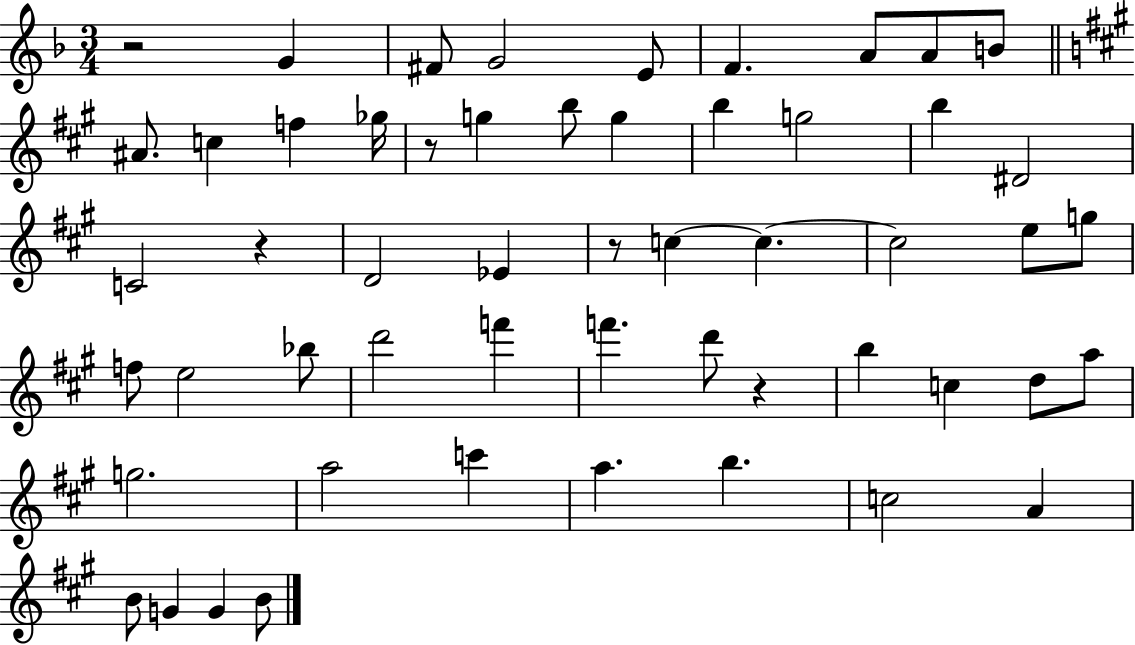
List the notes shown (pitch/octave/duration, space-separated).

R/h G4/q F#4/e G4/h E4/e F4/q. A4/e A4/e B4/e A#4/e. C5/q F5/q Gb5/s R/e G5/q B5/e G5/q B5/q G5/h B5/q D#4/h C4/h R/q D4/h Eb4/q R/e C5/q C5/q. C5/h E5/e G5/e F5/e E5/h Bb5/e D6/h F6/q F6/q. D6/e R/q B5/q C5/q D5/e A5/e G5/h. A5/h C6/q A5/q. B5/q. C5/h A4/q B4/e G4/q G4/q B4/e